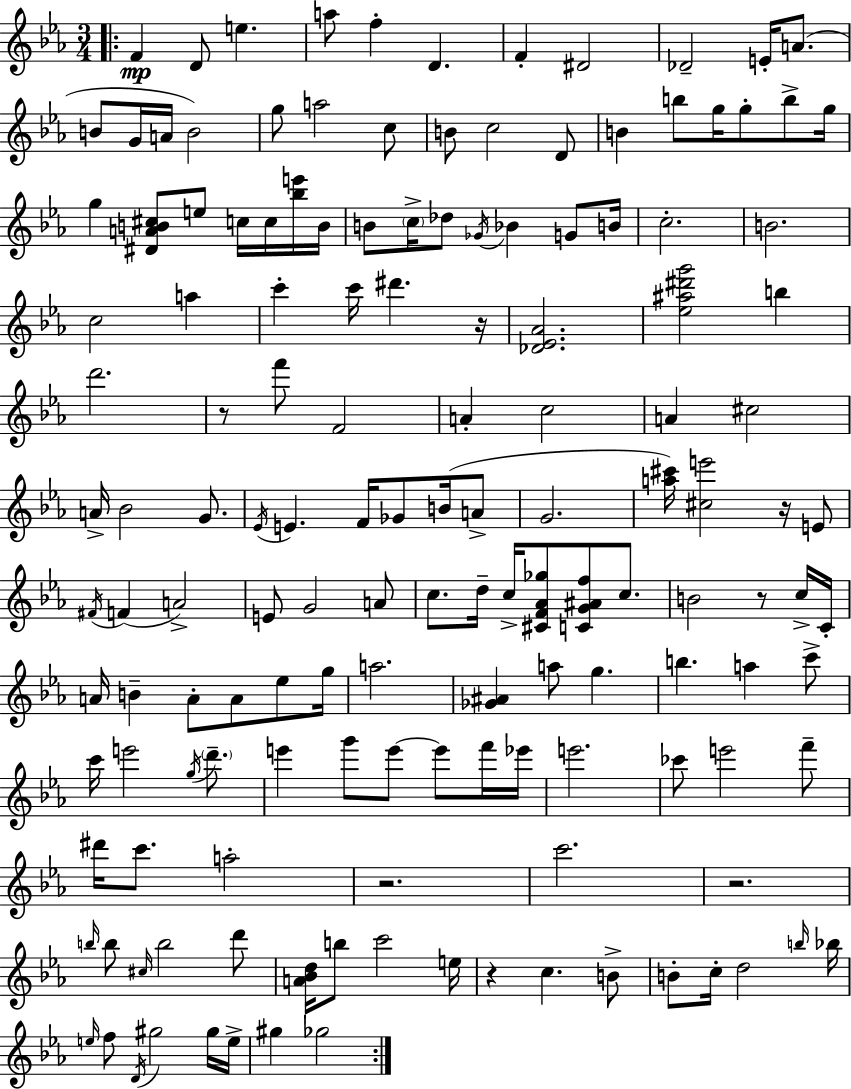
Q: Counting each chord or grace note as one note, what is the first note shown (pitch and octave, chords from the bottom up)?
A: F4